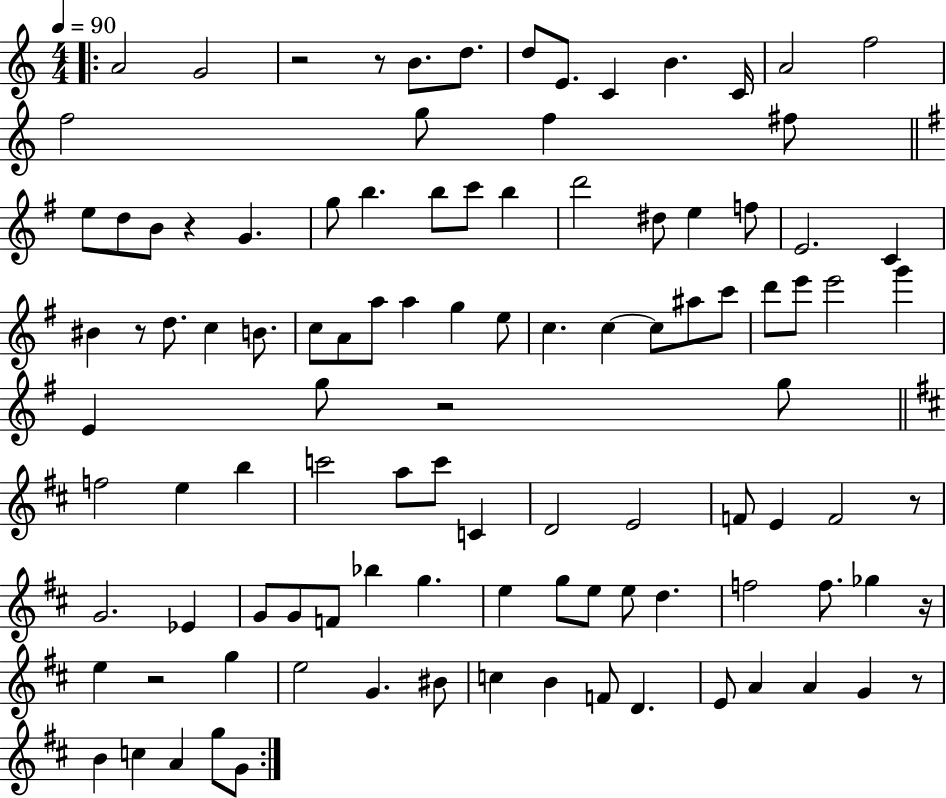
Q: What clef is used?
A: treble